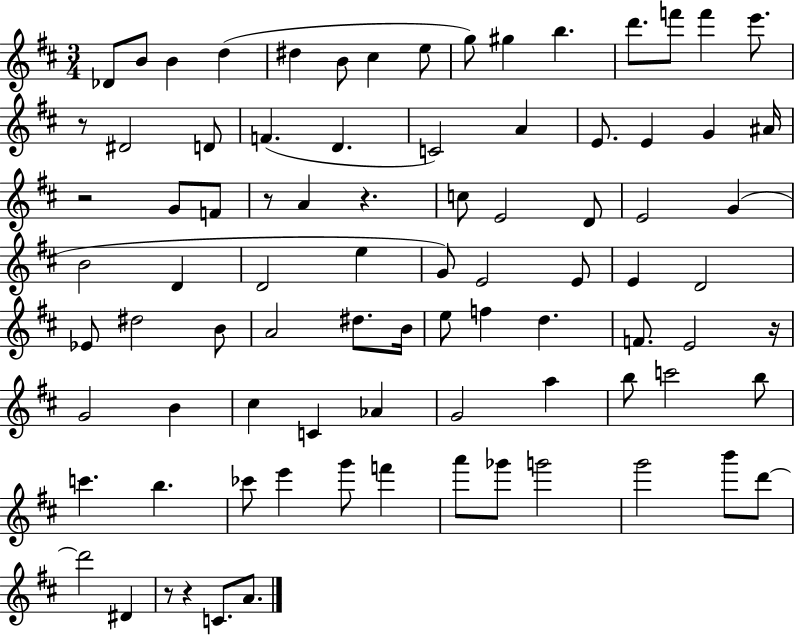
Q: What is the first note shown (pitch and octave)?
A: Db4